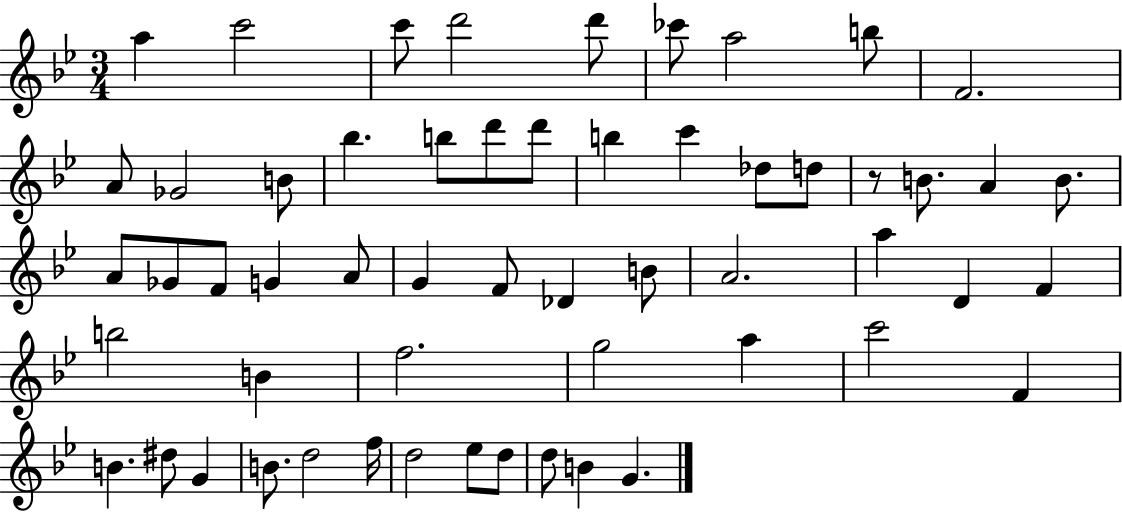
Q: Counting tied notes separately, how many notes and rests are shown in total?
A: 56